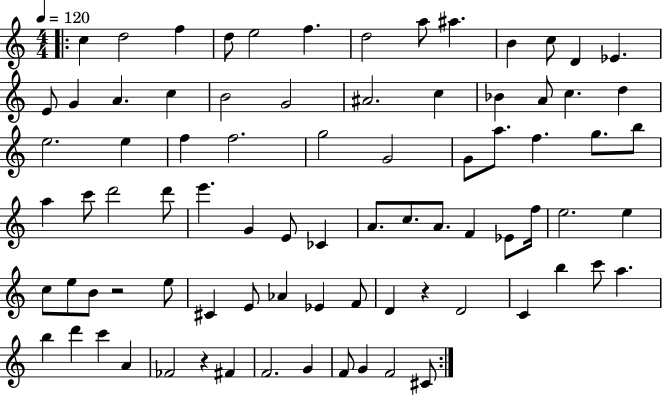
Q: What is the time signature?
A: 4/4